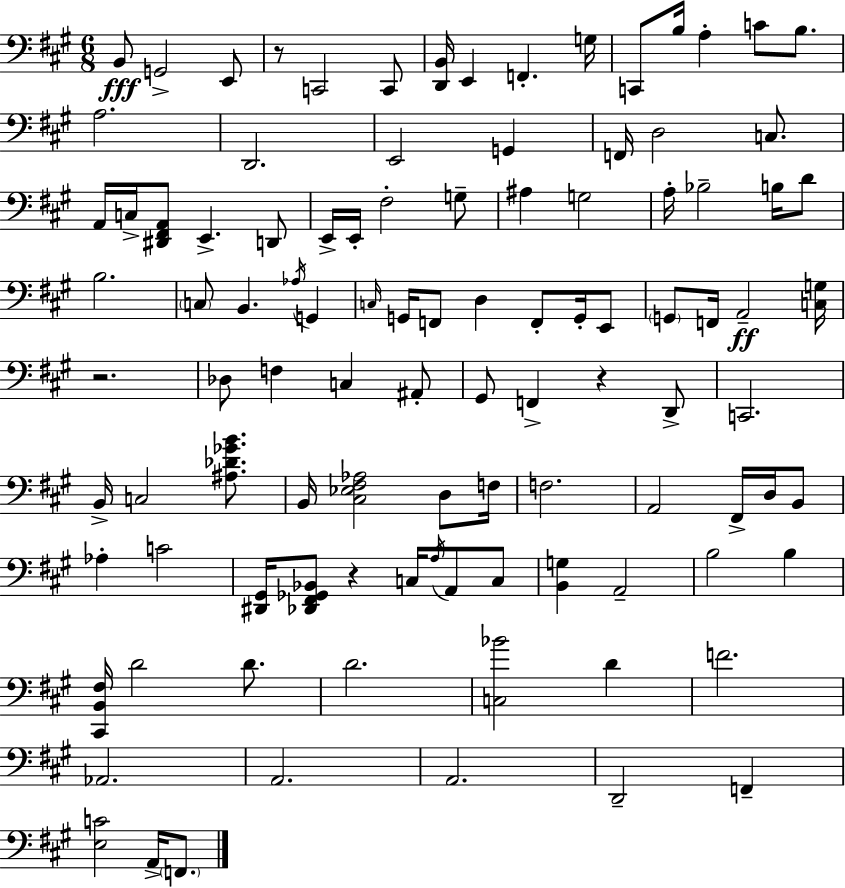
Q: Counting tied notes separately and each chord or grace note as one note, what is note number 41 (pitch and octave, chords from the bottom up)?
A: G2